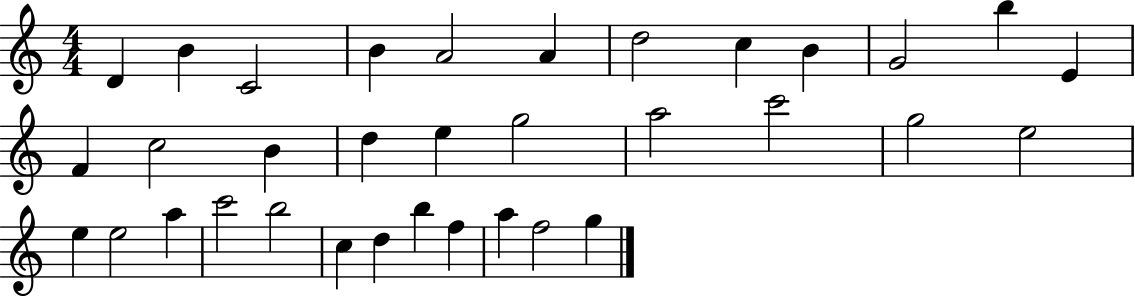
D4/q B4/q C4/h B4/q A4/h A4/q D5/h C5/q B4/q G4/h B5/q E4/q F4/q C5/h B4/q D5/q E5/q G5/h A5/h C6/h G5/h E5/h E5/q E5/h A5/q C6/h B5/h C5/q D5/q B5/q F5/q A5/q F5/h G5/q